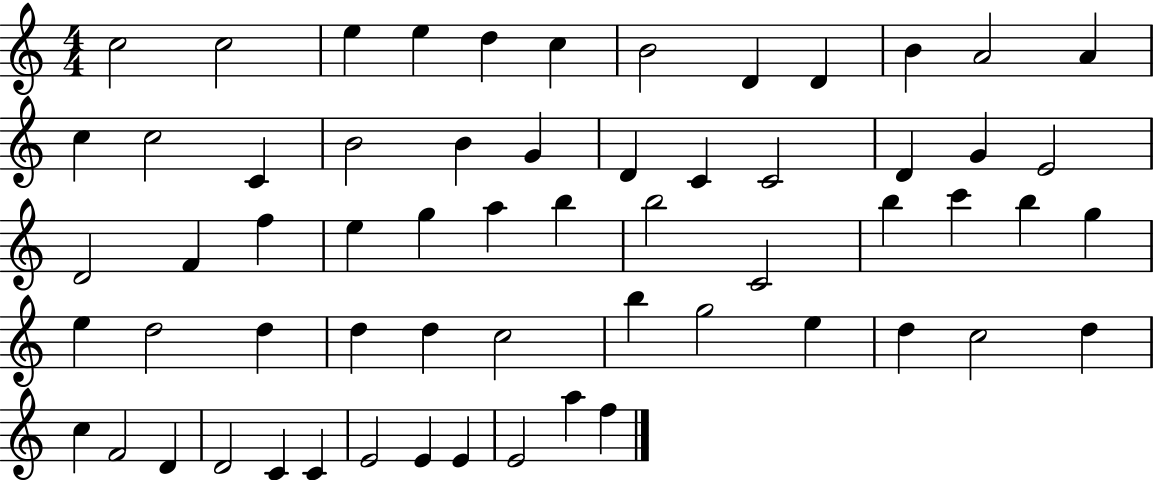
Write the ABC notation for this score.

X:1
T:
M:4/4
L:1/8
K:C
c4 c4 | e2 e2 d2 c2 | B4 D2 D2 | B2 A4 A2 |
c2 c4 C2 | B4 B2 G2 | D2 C2 C4 | D2 G2 E4 |
D4 F2 f2 | e2 g2 a2 b2 | b4 C4 | b2 c'2 b2 g2 |
e2 d4 d2 | d2 d2 c4 | b2 g4 e2 | d2 c4 d2 |
c2 F4 D2 | D4 C2 C2 | E4 E2 E2 | E4 a2 f2 |]